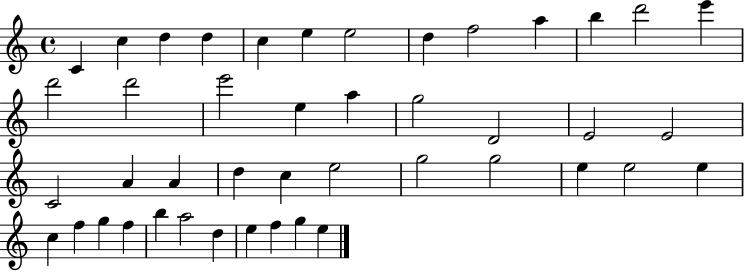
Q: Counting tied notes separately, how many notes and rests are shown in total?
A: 44